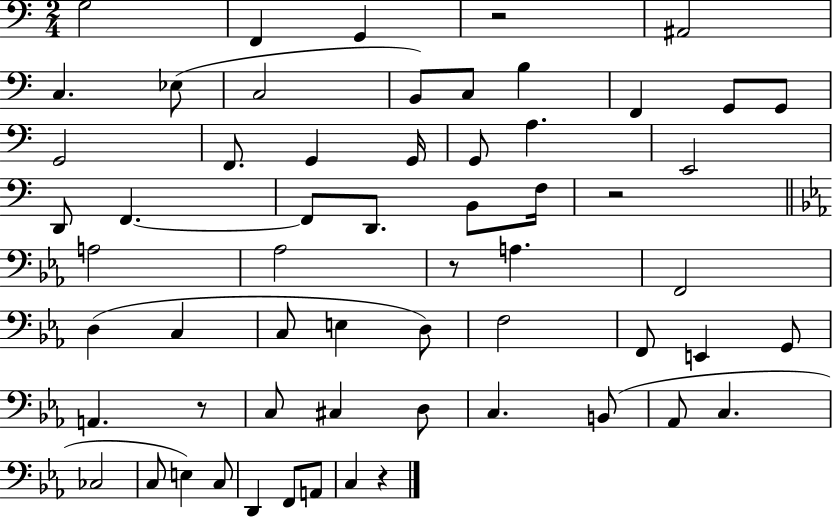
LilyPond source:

{
  \clef bass
  \numericTimeSignature
  \time 2/4
  \key c \major
  g2 | f,4 g,4 | r2 | ais,2 | \break c4. ees8( | c2 | b,8) c8 b4 | f,4 g,8 g,8 | \break g,2 | f,8. g,4 g,16 | g,8 a4. | e,2 | \break d,8 f,4.~ | f,8 d,8. b,8 f16 | r2 | \bar "||" \break \key ees \major a2 | aes2 | r8 a4. | f,2 | \break d4( c4 | c8 e4 d8) | f2 | f,8 e,4 g,8 | \break a,4. r8 | c8 cis4 d8 | c4. b,8( | aes,8 c4. | \break ces2 | c8 e4) c8 | d,4 f,8 a,8 | c4 r4 | \break \bar "|."
}